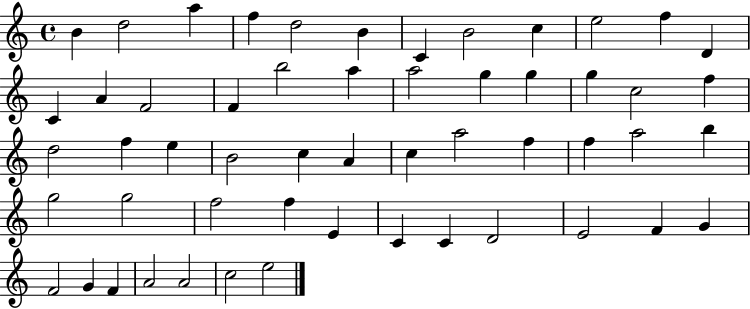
B4/q D5/h A5/q F5/q D5/h B4/q C4/q B4/h C5/q E5/h F5/q D4/q C4/q A4/q F4/h F4/q B5/h A5/q A5/h G5/q G5/q G5/q C5/h F5/q D5/h F5/q E5/q B4/h C5/q A4/q C5/q A5/h F5/q F5/q A5/h B5/q G5/h G5/h F5/h F5/q E4/q C4/q C4/q D4/h E4/h F4/q G4/q F4/h G4/q F4/q A4/h A4/h C5/h E5/h